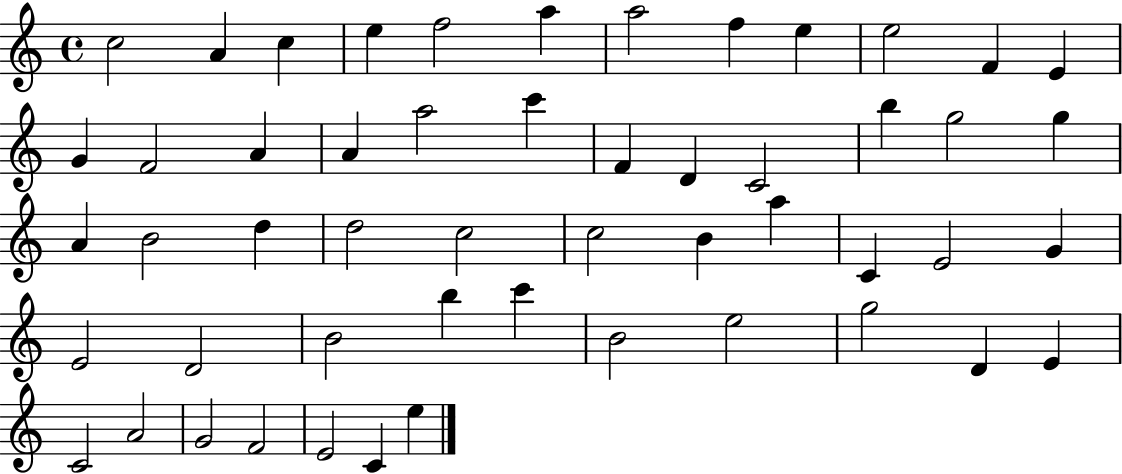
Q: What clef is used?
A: treble